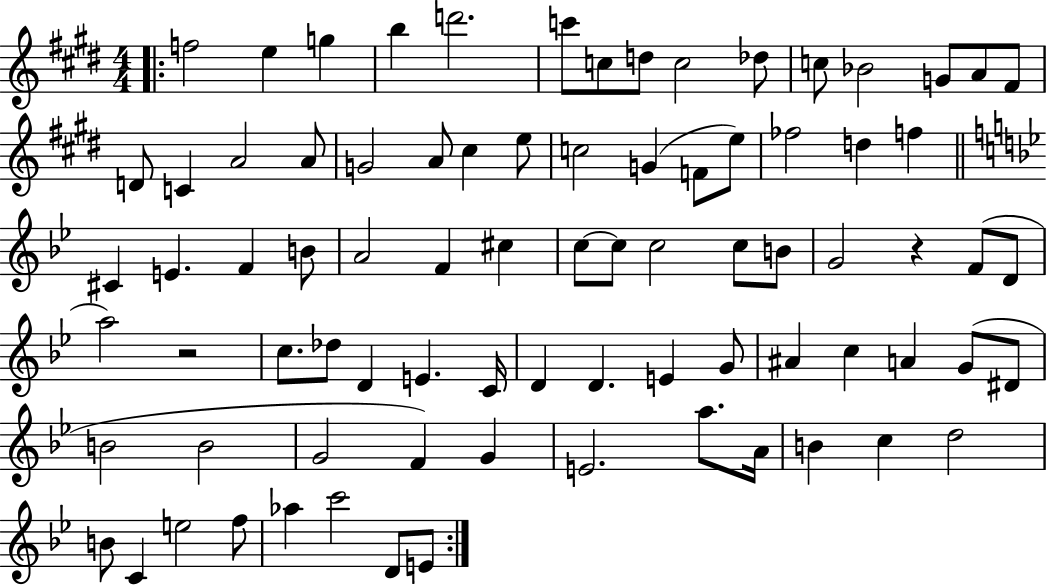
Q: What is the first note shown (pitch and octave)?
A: F5